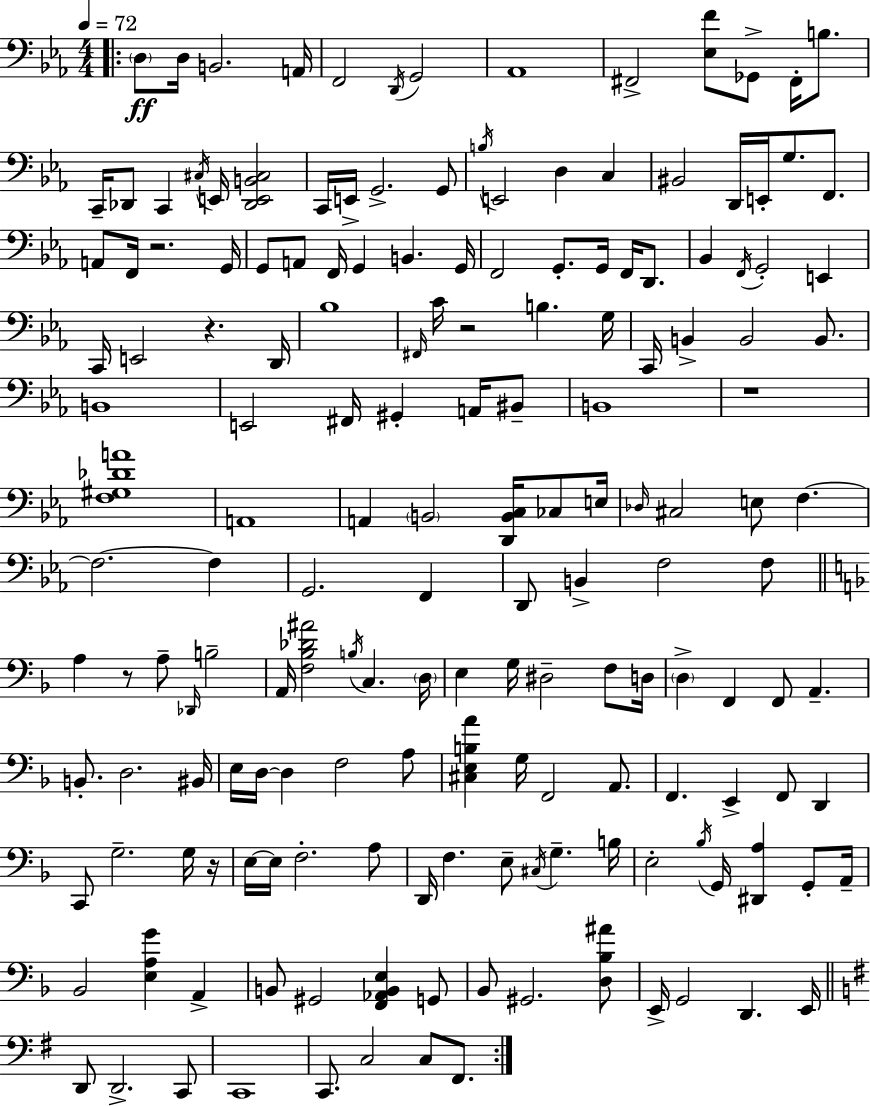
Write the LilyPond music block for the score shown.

{
  \clef bass
  \numericTimeSignature
  \time 4/4
  \key ees \major
  \tempo 4 = 72
  \repeat volta 2 { \bar ".|:" \parenthesize d8\ff d16 b,2. a,16 | f,2 \acciaccatura { d,16 } g,2 | aes,1 | fis,2-> <ees f'>8 ges,8-> fis,16-. b8. | \break c,16-- des,8 c,4 \acciaccatura { cis16 } e,16 <des, e, b, cis>2 | c,16 e,16-> g,2.-> g,8 | \acciaccatura { b16 } e,2 d4 c4 | bis,2 d,16 e,16-. g8. f,8. | \break a,8 f,16 r2. g,16 | g,8 a,8 f,16 g,4 b,4. g,16 | f,2 g,8.-. g,16 f,16 d,8. | bes,4 \acciaccatura { f,16 } g,2-. e,4 | \break c,16 e,2 r4. d,16 | bes1 | \grace { fis,16 } c'16 r2 b4. g16 | c,16 b,4-> b,2 b,8. | \break b,1 | e,2 fis,16 gis,4-. a,16 bis,8-- | b,1 | r1 | \break <f gis des' a'>1 | a,1 | a,4 \parenthesize b,2 <d, b, c>16 ces8 e16 | \grace { des16 } cis2 e8 f4.~ | \break f2.~ f4 | g,2. f,4 | d,8 b,4-> f2 f8 | \bar "||" \break \key f \major a4 r8 a8-- \grace { des,16 } b2-- | a,16 <f bes des' ais'>2 \acciaccatura { b16 } c4. \parenthesize d16 | e4 g16 dis2-- f8 d16 | \parenthesize d4-> f,4 f,8 a,4.-- | \break b,8.-. d2. bis,16 | e16 d16~ d4 f2 a8 | <cis e b a'>4 g16 f,2 a,8. | f,4. e,4-> f,8 d,4 | \break c,8 g2.-- g16 r16 | e16~ e16 f2.-. a8 | d,16 f4. e8-- \acciaccatura { cis16 } g4.-- b16 | e2-. \acciaccatura { bes16 } g,16 <dis, a>4 g,8-. a,16-- | \break bes,2 <e a g'>4 a,4-> | b,8 gis,2 <f, aes, b, e>4 g,8 | bes,8 gis,2. <d bes ais'>8 | e,16-> g,2 d,4. e,16 | \break \bar "||" \break \key g \major d,8 d,2.-> c,8 | c,1 | c,8. c2 c8 fis,8. | }
}